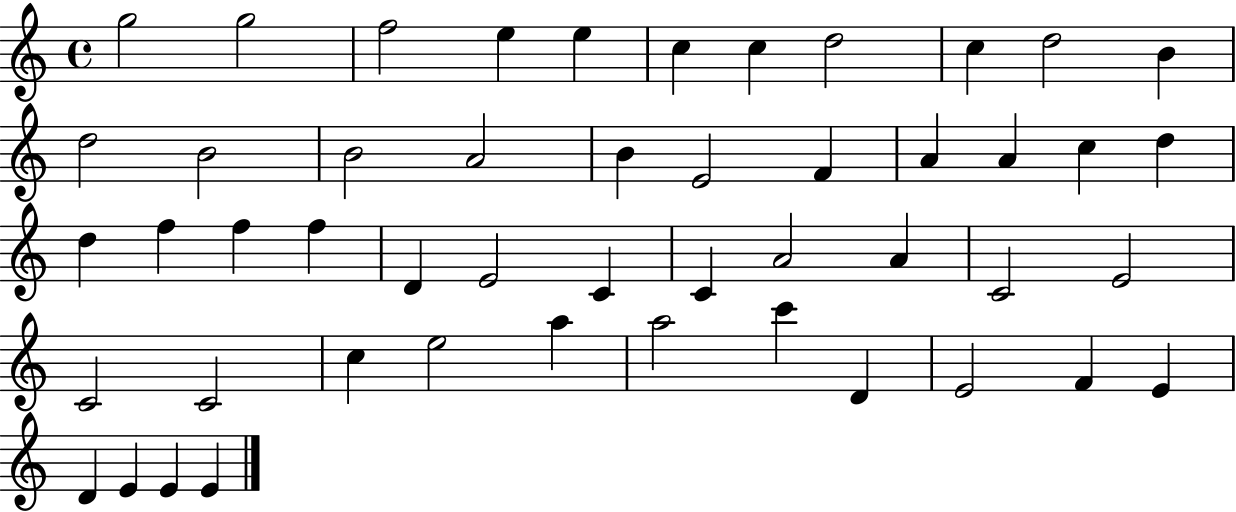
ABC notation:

X:1
T:
M:C
L:1/8
K:C
g4 g4 | f4 e2 e2 | c2 c2 d4 | c2 d4 B2 |
d4 B4 | B4 A4 | B2 E4 F2 | A2 A2 c2 d2 |
d2 f2 f2 f2 | D2 E4 C2 | C2 A4 A2 | C4 E4 |
C4 C4 | c2 e4 a2 | a4 c'2 D2 | E4 F2 E2 |
D2 E2 E2 E2 |]